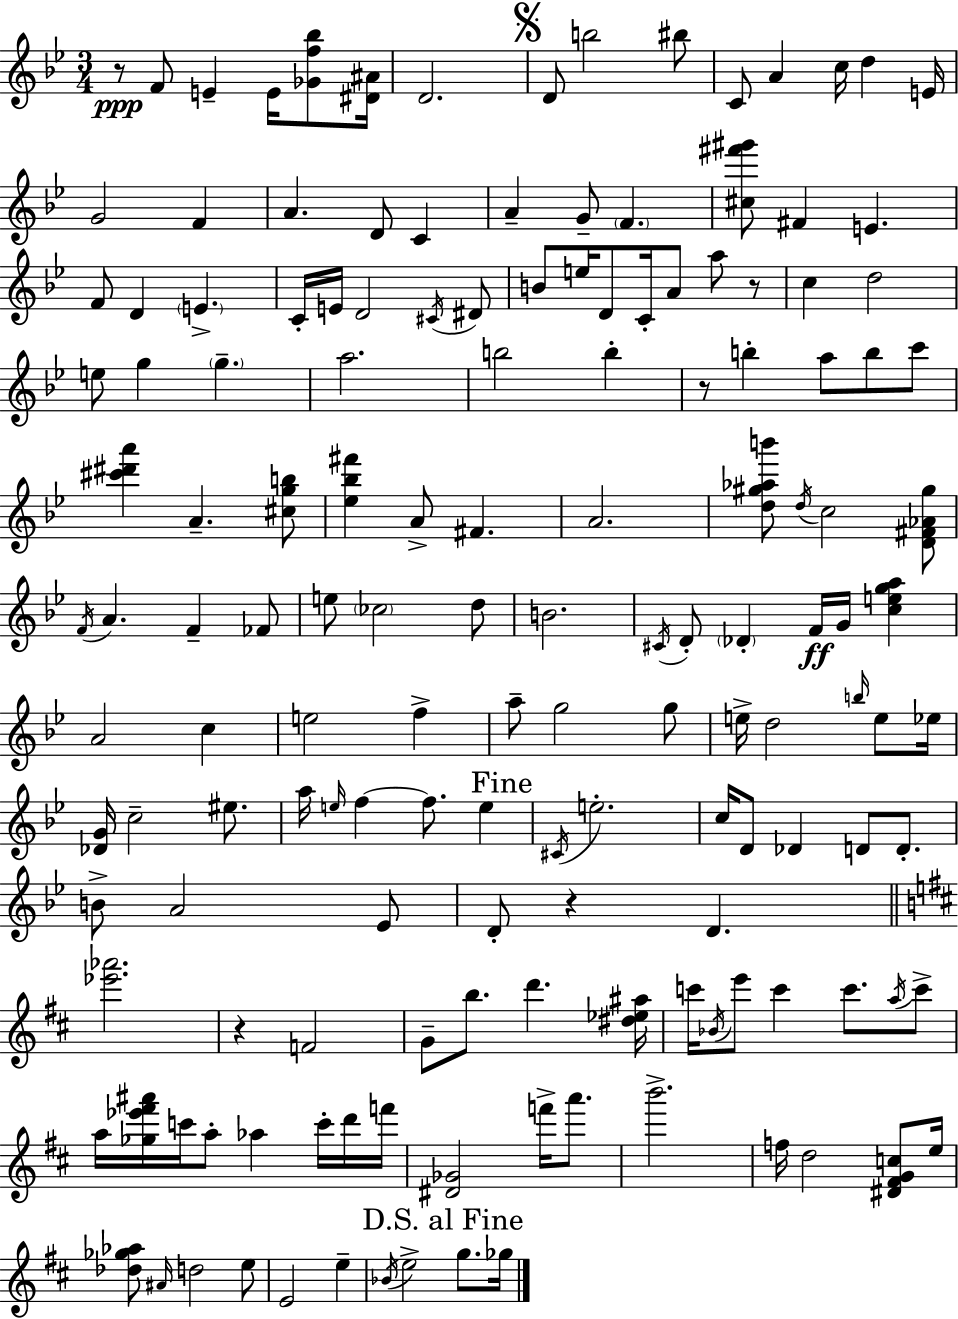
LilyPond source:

{
  \clef treble
  \numericTimeSignature
  \time 3/4
  \key g \minor
  r8\ppp f'8 e'4-- e'16 <ges' f'' bes''>8 <dis' ais'>16 | d'2. | \mark \markup { \musicglyph "scripts.segno" } d'8 b''2 bis''8 | c'8 a'4 c''16 d''4 e'16 | \break g'2 f'4 | a'4. d'8 c'4 | a'4-- g'8-- \parenthesize f'4. | <cis'' fis''' gis'''>8 fis'4 e'4. | \break f'8 d'4 \parenthesize e'4.-> | c'16-. e'16 d'2 \acciaccatura { cis'16 } dis'8 | b'8 e''16 d'8 c'16-. a'8 a''8 r8 | c''4 d''2 | \break e''8 g''4 \parenthesize g''4.-- | a''2. | b''2 b''4-. | r8 b''4-. a''8 b''8 c'''8 | \break <cis''' dis''' a'''>4 a'4.-- <cis'' g'' b''>8 | <ees'' bes'' fis'''>4 a'8-> fis'4. | a'2. | <d'' gis'' aes'' b'''>8 \acciaccatura { d''16 } c''2 <d' fis' aes' gis''>8 | \break \acciaccatura { f'16 } a'4. f'4-- fes'8 | e''8 \parenthesize ces''2 d''8 | b'2. | \acciaccatura { cis'16 } d'8-. \parenthesize des'4-. f'16\ff g'16 <c'' e'' g'' a''>4 | \break a'2 c''4 | e''2 f''4-> | a''8-- g''2 g''8 | e''16-> d''2 \grace { b''16 } e''8 ees''16 | \break <des' g'>16 c''2-- eis''8. | a''16 \grace { e''16 } f''4~ f''8. e''4 | \once \override Score.RehearsalMark.break-visibility = #begin-of-line-invisible \once \override Score.RehearsalMark.self-alignment-X = #RIGHT \mark "Fine" \acciaccatura { cis'16 } e''2.-. | c''16 d'8 des'4 d'8 d'8.-. | \break b'8-> a'2 ees'8 | d'8-. r4 d'4. | \bar "||" \break \key b \minor <ees''' aes'''>2. | r4 f'2 | g'8-- b''8. d'''4. <dis'' ees'' ais''>16 | c'''16 \acciaccatura { bes'16 } e'''8 c'''4 c'''8. \acciaccatura { a''16 } c'''8-> | \break a''16 <ges'' ees''' fis''' ais'''>16 c'''16 a''8-. aes''4 c'''16-. d'''16 f'''16 | <dis' ges'>2 f'''16-> a'''8. | b'''2.-> | f''16 d''2 <dis' fis' g' c''>8 e''16 | \break <des'' ges'' aes''>8 \grace { ais'16 } d''2 e''8 | e'2 e''4-- | \acciaccatura { bes'16 } e''2-> g''8. ges''16 | \once \override Score.RehearsalMark.break-visibility = #begin-of-line-invisible \once \override Score.RehearsalMark.self-alignment-X = #RIGHT \mark "D.S. al Fine" \bar "|."
}